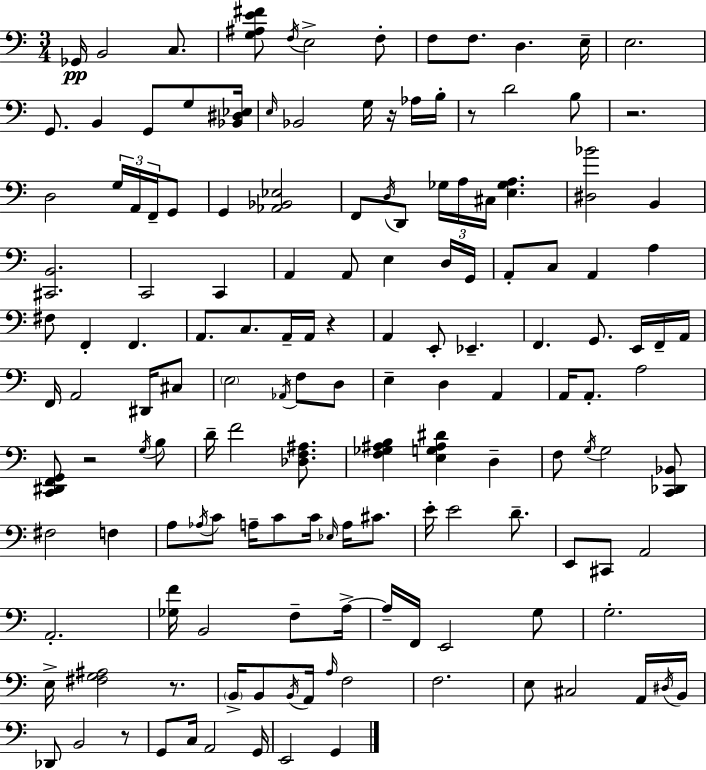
X:1
T:
M:3/4
L:1/8
K:C clef=bass
!pp!_G,,/2 B,,4 C,3/2 | [G,^A,E^F] {/=F,/2} !accent!E,4 .=F, | F, F,3/2 D,3 !tenuto!E,/2 | E,6 |
G,,3/2 B,,2 G,, G, [_B,,^D,_E,]/2 | {E,/2} _B,,4 G,/2 z/2 _A,/2 .=B,/2 | z D4 B, | z6 |
D,4 (3G,/2 A,,/2 !tenuto!F,,/2 G,, | G,,2 [_A,,_B,,_E,]4 | F,, {/D,/2} D,, (3_G,/2 A,/2 ^C,/2 [E,_G,A,]3 | [^D,_B]4 =B,,2 |
[^C,,B,,]6 | C,,4 C,,2 | A,,2 A,, E,2 D,/2 G,,/2 | .A,, C, A,,2 A,2 |
^F, .=F,,2 =F,,3 | A,,3/2 C,3/2 !tenuto!A,,/2 A,,/2 z2 | A,,2 .E,, !tenuto!_E,,3 | F,,3 G,,3/2 E,,/2 !tenuto!F,,/2 A,,/2 |
F,,/2 A,,4 ^D,,/2 ^C, | E,4 {/_A,,/2} F, D, | !tenuto!E,2 D,2 A,,2 | A,,/2 .A,,3/2 A,4 |
[C,,^D,,F,,G,,] z4 {/G,/2} B, | !tenuto!D/2 F4 [_D,F,^A,]3/2 | [F,_G,^A,B,]2 [E,=G,^A,^D]2 !tenuto!=D,2 | F, {/G,/2} G,4 [C,,_D,,_B,,] |
^F,4 =F,2 | A, {/_A,/2} C !tenuto!=A,/2 C C/2 {_E,/2} =A,/2 ^C3/2 | .E/2 E4 !tenuto!D3/2 | E,, ^C,, A,,4 |
.A,,6 | [_G,F]/2 B,,4 !tenuto!F, !accent!A,/2- | !tenuto!A,/2 F,,/2 E,,4 G, | .G,6 |
!accent!E,/2 [^F,G,^A,]4 z3/2 | !accent!B,,/2 B,, {/B,,/2} A,,/2 {A,/2} F,4 | F,6 | E, ^C,4 A,,/2 {/^D,/2} B,,/2 |
_D,, B,,4 z | G,, C,/2 A,,4 G,,/2 | E,,4 G,,2 |]